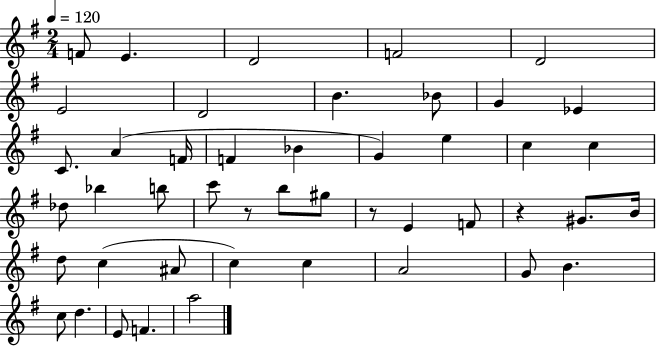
{
  \clef treble
  \numericTimeSignature
  \time 2/4
  \key g \major
  \tempo 4 = 120
  f'8 e'4. | d'2 | f'2 | d'2 | \break e'2 | d'2 | b'4. bes'8 | g'4 ees'4 | \break c'8. a'4( f'16 | f'4 bes'4 | g'4) e''4 | c''4 c''4 | \break des''8 bes''4 b''8 | c'''8 r8 b''8 gis''8 | r8 e'4 f'8 | r4 gis'8. b'16 | \break d''8 c''4( ais'8 | c''4) c''4 | a'2 | g'8 b'4. | \break c''8 d''4. | e'8 f'4. | a''2 | \bar "|."
}